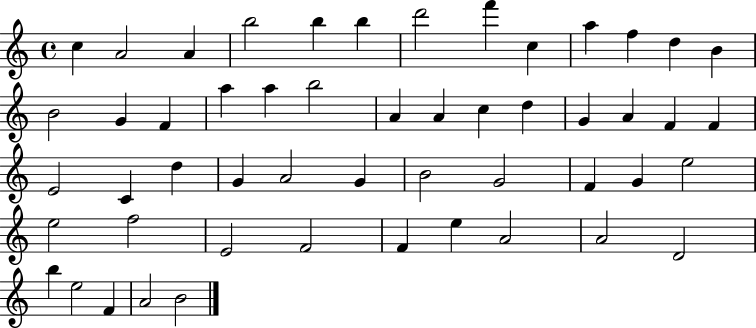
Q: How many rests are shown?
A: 0